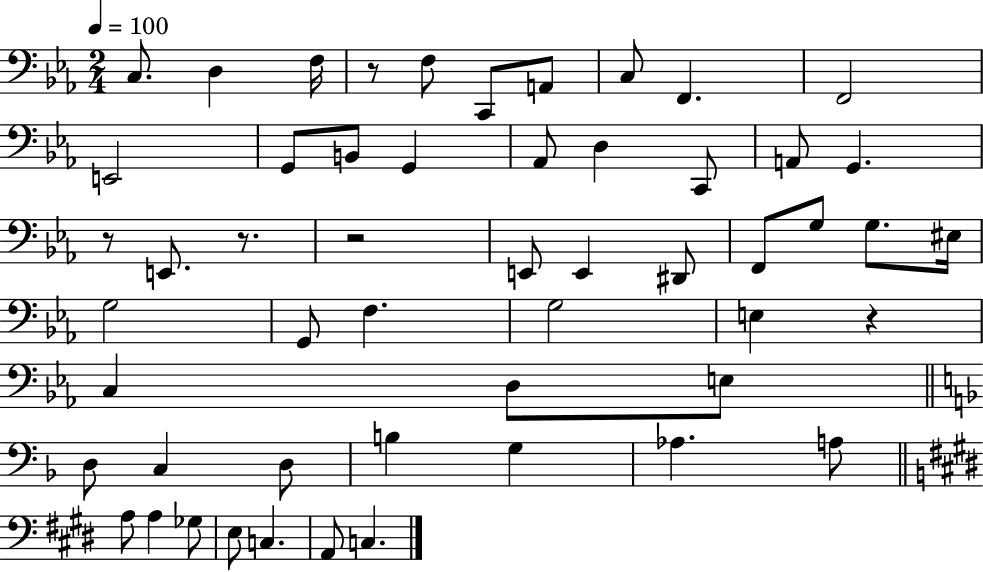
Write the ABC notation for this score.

X:1
T:
M:2/4
L:1/8
Q:1/4=100
K:Eb clef=bass
C,3/2 D,2 F,/2 | z F, C,, =A,, | C, F,,3 | F,,4 |
=E,,4 | G,, =B,, G,,2 | A,, D,2 C,, | =A,, G,,3 |
z =E,,3/2 z3/2 | z4 | =E,, =E,,2 ^D,, | F,, G, G,3/2 ^E,/2 |
G,4 | G,, F,3 | G,4 | =E,2 z2 |
C,2 D, =E, ||
K:F clef=bass
D, C,2 D, | =B,2 G,2 | _A,3 =A, ||
K:E clef=bass
A, A,2 _G, | E, =C,3 | A,, =C,3 |]